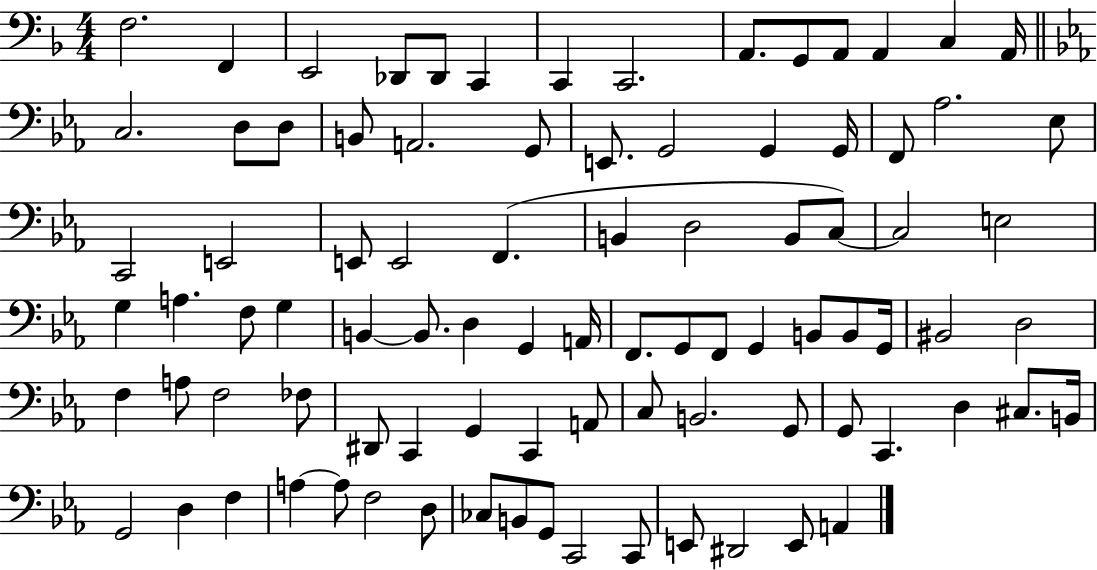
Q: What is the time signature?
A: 4/4